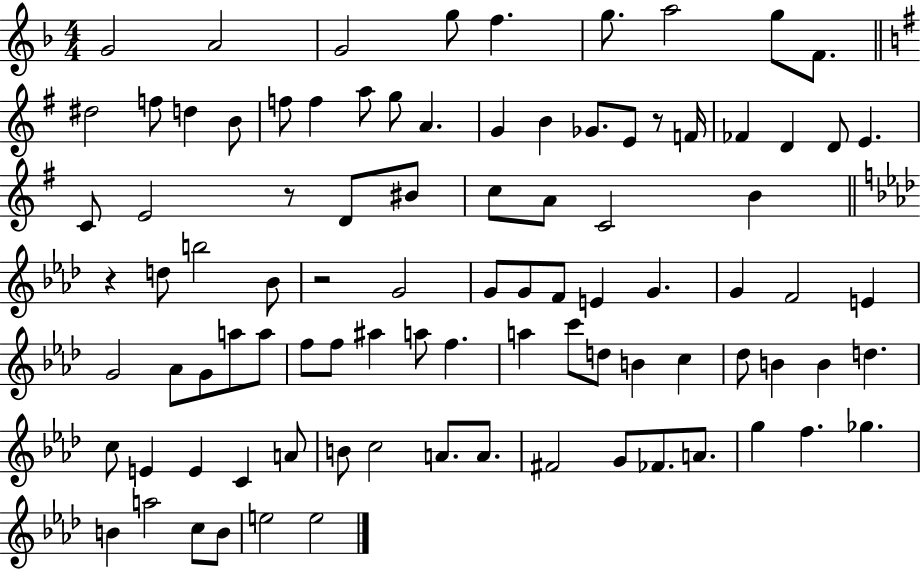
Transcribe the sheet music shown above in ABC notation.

X:1
T:
M:4/4
L:1/8
K:F
G4 A4 | G4 g f3 | g3/2 a4 g F3/2 ||
K:Em
^d4 =f =d2 B | =f =f2 a g A3 | G2 B2 _G3/2 E z =F/2 | _F2 D2 D E3 |
C E4 z D ^B | c A C4 B2 ||
K:Fm
z2 =d =b4 _B | z4 G4 | G G F =E2 G3 | G2 F4 =E2 |
G4 A G =a =a | f f ^a2 =a f3 | =a2 c' =d =B2 c2 | d =B2 =B2 =d3 |
c =E2 =E2 C2 =A | =B c4 =A3/2 =A3/2 | ^F4 G _F3/2 =A3/2 | g2 f3 _g3 |
=B2 =a4 c =B | =e4 =e4 |]